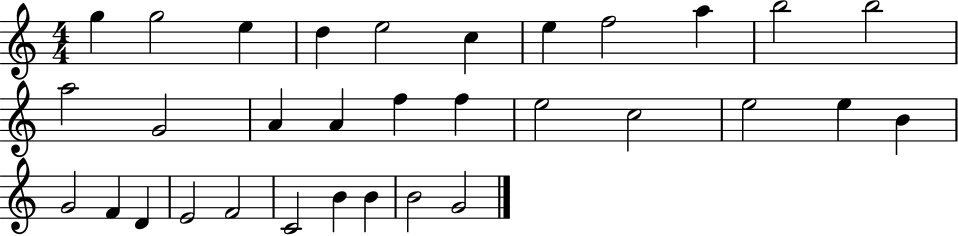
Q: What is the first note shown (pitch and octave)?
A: G5